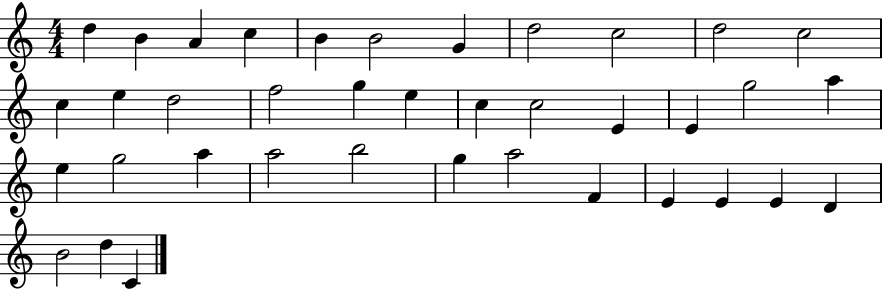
{
  \clef treble
  \numericTimeSignature
  \time 4/4
  \key c \major
  d''4 b'4 a'4 c''4 | b'4 b'2 g'4 | d''2 c''2 | d''2 c''2 | \break c''4 e''4 d''2 | f''2 g''4 e''4 | c''4 c''2 e'4 | e'4 g''2 a''4 | \break e''4 g''2 a''4 | a''2 b''2 | g''4 a''2 f'4 | e'4 e'4 e'4 d'4 | \break b'2 d''4 c'4 | \bar "|."
}